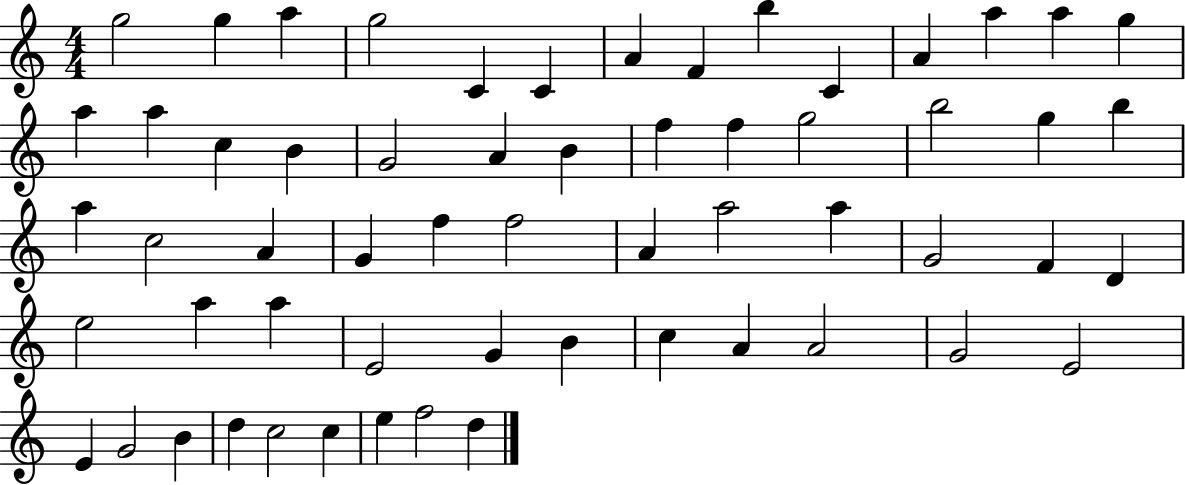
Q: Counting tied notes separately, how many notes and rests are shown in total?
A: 59